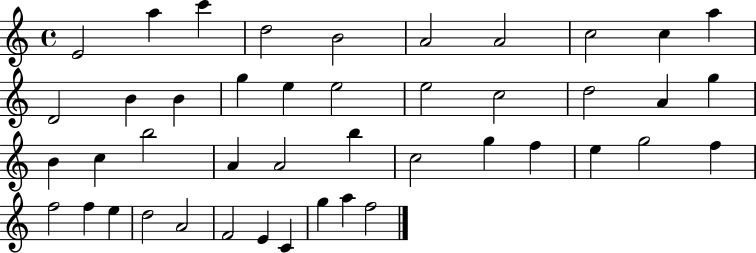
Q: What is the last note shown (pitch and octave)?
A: F5